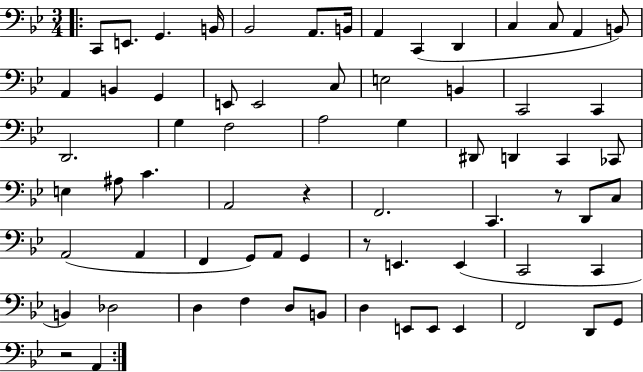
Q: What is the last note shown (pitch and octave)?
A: A2